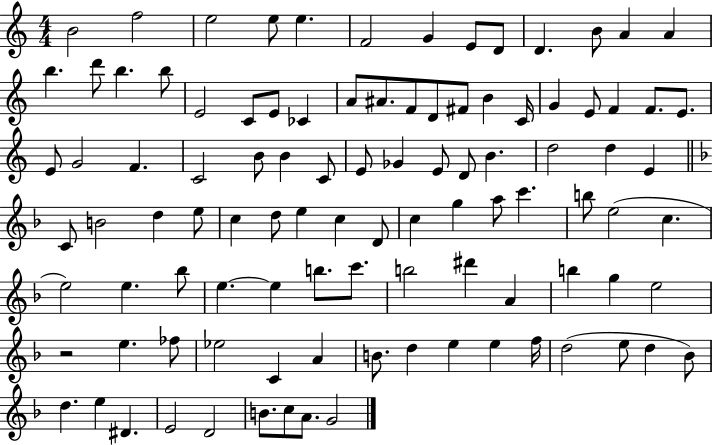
{
  \clef treble
  \numericTimeSignature
  \time 4/4
  \key c \major
  b'2 f''2 | e''2 e''8 e''4. | f'2 g'4 e'8 d'8 | d'4. b'8 a'4 a'4 | \break b''4. d'''8 b''4. b''8 | e'2 c'8 e'8 ces'4 | a'8 ais'8. f'8 d'8 fis'8 b'4 c'16 | g'4 e'8 f'4 f'8. e'8. | \break e'8 g'2 f'4. | c'2 b'8 b'4 c'8 | e'8 ges'4 e'8 d'8 b'4. | d''2 d''4 e'4 | \break \bar "||" \break \key d \minor c'8 b'2 d''4 e''8 | c''4 d''8 e''4 c''4 d'8 | c''4 g''4 a''8 c'''4. | b''8 e''2( c''4. | \break e''2) e''4. bes''8 | e''4.~ e''4 b''8. c'''8. | b''2 dis'''4 a'4 | b''4 g''4 e''2 | \break r2 e''4. fes''8 | ees''2 c'4 a'4 | b'8. d''4 e''4 e''4 f''16 | d''2( e''8 d''4 bes'8) | \break d''4. e''4 dis'4. | e'2 d'2 | b'8. c''8 a'8. g'2 | \bar "|."
}